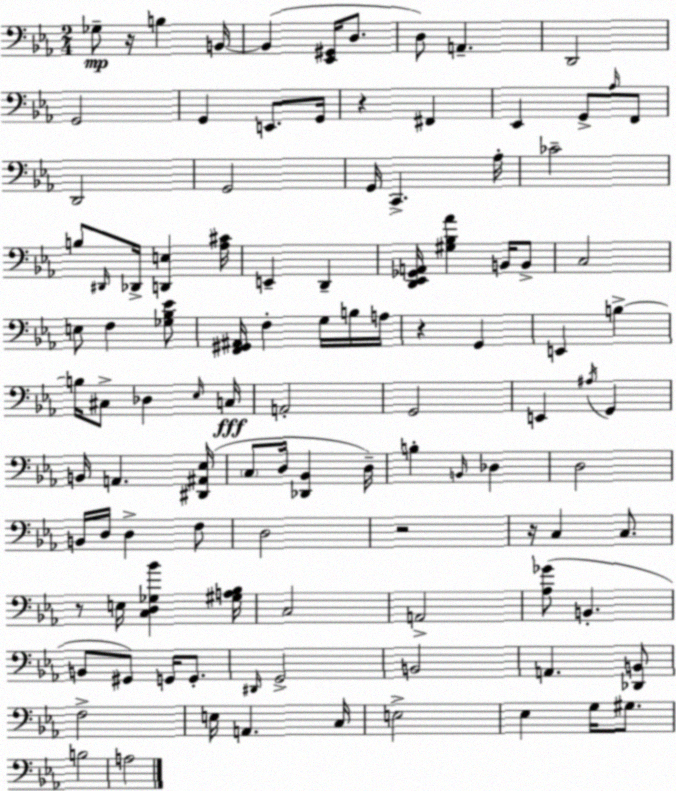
X:1
T:
M:2/4
L:1/8
K:Cm clef=bass
!mp!!tenuto!_G, z/2 =B,2 =B,,/2- | (=B,,2 [E,,^G,,]/2 D,3/2 | D,) !tenuto!=A,,3 | D,,4 |
G,,4 | G,,2 =E,,3/2 G,,/2 | z2 ^F,,2 | E,,2 !accent!G,, {A,/2} F,, |
D,,4 | G,,4 | G,,/2 !accent!C,,3 .A,/2 | !tenuto!_C4 |
=B, {^D,,/2} !accent!_D,,/2 [=D,,=E,]2 [A,^C]/2 | !tenuto!=E,,2 !tenuto!D,,2 | [D,,E,,_G,,=A,,]/2 [^G,B,_A]2 =B,,/2 !accent!=B,, | C,4 |
=E, F,2 [_G,B,_E] | [F,,^G,,^A,,]/2 .F,2 =G,/2 =B,/2 =A,/2 | z2 G,,2 | =E,,2 !accent!=B,2- |
=B,/2 !accent!^C, _D,2 {E,/2} !fff!=C,/2 | .=A,,4 | G,,4 | =E,,2 {/^A,/2} G,,2 |
=B,,/2 =A,,3 ([^D,,^A,,E,]/2 | C, D,/2 [_D,,B,,]2 !tenuto!=D,/2) | .=B,2 {=B,,/2} _D,2 | D,4 |
=B,,/2 D,/2 !accent!D,2 F, | D,4 | z4 | z/2 C,2 C,3/2 |
z =E,/2 [C,D,_G,B]2 [^G,=A,B,]/2 | C,4 | !accent!=A,,4 | ([A,_G] .=B,,3 |
=B,, ^G,,) =G,,/2 .=G,,3/2 | {^D,,/2} !accent!G,,4 | =B,,4 | =A,,3 [_D,,=B,,] |
!accent!F,4 | =E,/2 =A,,3 C,/2 | !accent!=E,4 | E,2 G,/2 ^G,3/2 |
=B,4 | =A,4 |]